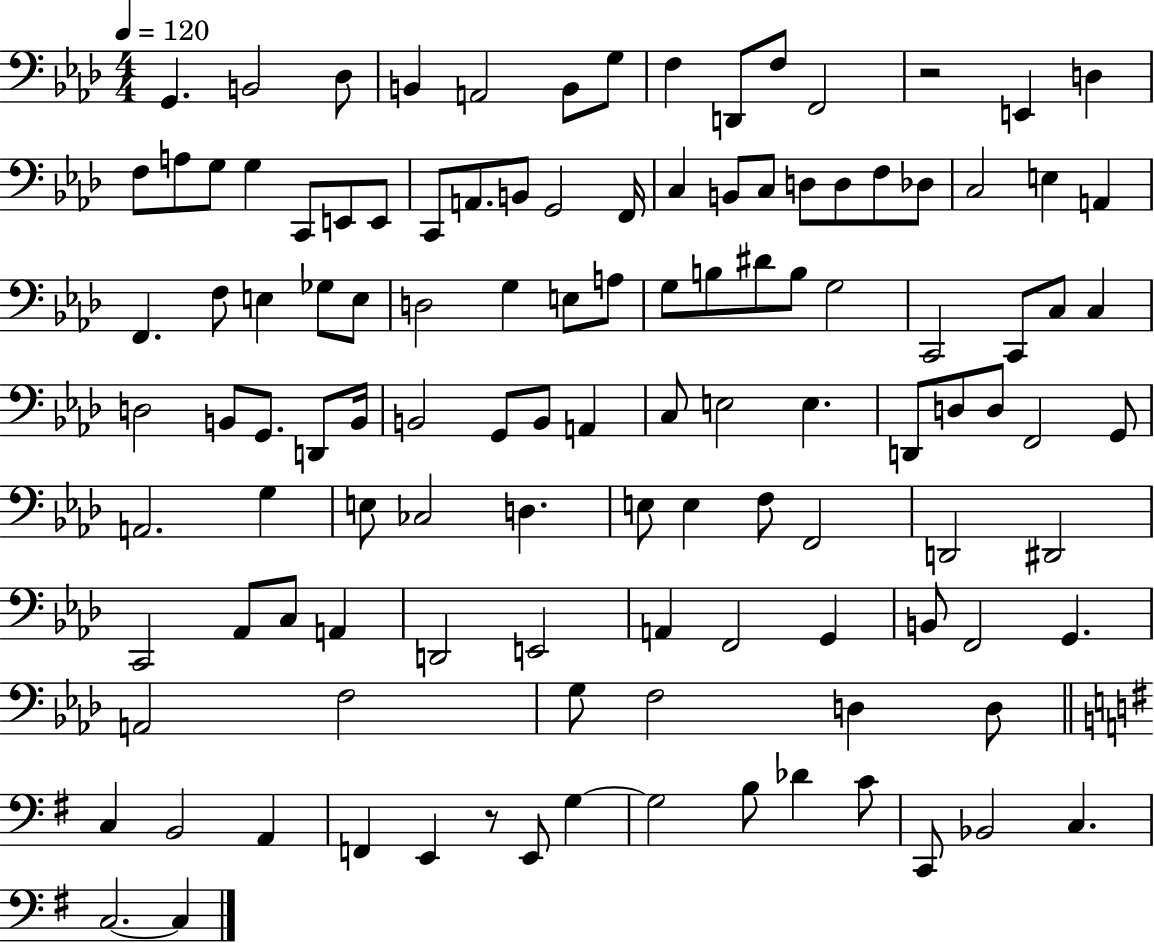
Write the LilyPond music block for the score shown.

{
  \clef bass
  \numericTimeSignature
  \time 4/4
  \key aes \major
  \tempo 4 = 120
  g,4. b,2 des8 | b,4 a,2 b,8 g8 | f4 d,8 f8 f,2 | r2 e,4 d4 | \break f8 a8 g8 g4 c,8 e,8 e,8 | c,8 a,8. b,8 g,2 f,16 | c4 b,8 c8 d8 d8 f8 des8 | c2 e4 a,4 | \break f,4. f8 e4 ges8 e8 | d2 g4 e8 a8 | g8 b8 dis'8 b8 g2 | c,2 c,8 c8 c4 | \break d2 b,8 g,8. d,8 b,16 | b,2 g,8 b,8 a,4 | c8 e2 e4. | d,8 d8 d8 f,2 g,8 | \break a,2. g4 | e8 ces2 d4. | e8 e4 f8 f,2 | d,2 dis,2 | \break c,2 aes,8 c8 a,4 | d,2 e,2 | a,4 f,2 g,4 | b,8 f,2 g,4. | \break a,2 f2 | g8 f2 d4 d8 | \bar "||" \break \key g \major c4 b,2 a,4 | f,4 e,4 r8 e,8 g4~ | g2 b8 des'4 c'8 | c,8 bes,2 c4. | \break c2.~ c4 | \bar "|."
}